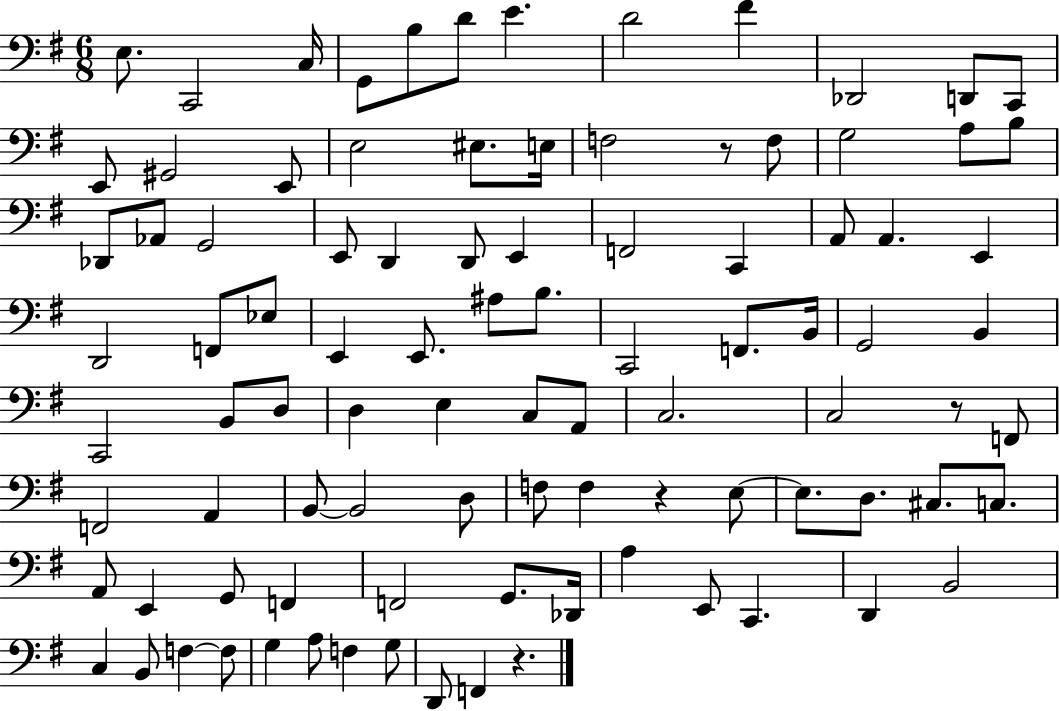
X:1
T:
M:6/8
L:1/8
K:G clef=bass
E,3/2 C,,4 C,/2 | G,, B, D E3 | D4 F2 | _D,,4 =D,, C,, |
E,, ^G,,4 E,, | E,4 ^E,3/2 =E,/2 | =F,4 z =F, | G,4 A, B, |
_D,, _A,, G,,4 | E,, D,,2 D,, E,,2 | =F,,4 C,,2 | A,, A,,3 E,,2 |
D,,4 =F,, _E, | E,,2 E,,3/2 ^A, B,3/2 | C,,4 =F,,3/2 B,,/2 | G,,4 B,,2 |
C,,4 B,, D, | D,2 E,2 C, A,, | C,6 | C,4 z =F,, |
=F,,4 A,,2 | B,,- B,,4 D, | =F, =F,2 z2 E,- | E,3/2 D,3/2 ^C,3/2 =C,3/2 |
A,, E,,2 G,, =F,,2 | =F,,4 G,,3/2 _D,,/2 | A,2 E,, C,,3 | D,,2 B,,4 |
C,2 B,, =F,2- =F, | G,2 A, =F,2 G, | D,, =F,,2 z3 |]